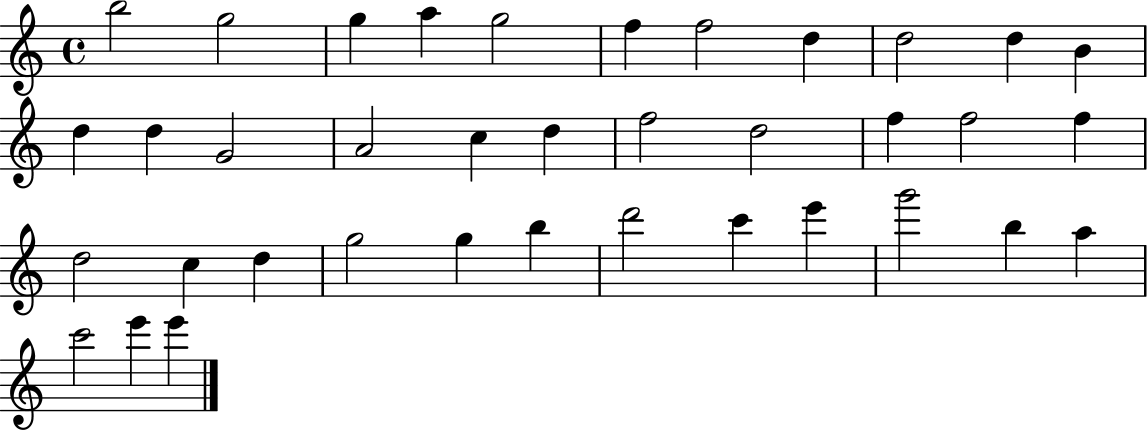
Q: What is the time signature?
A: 4/4